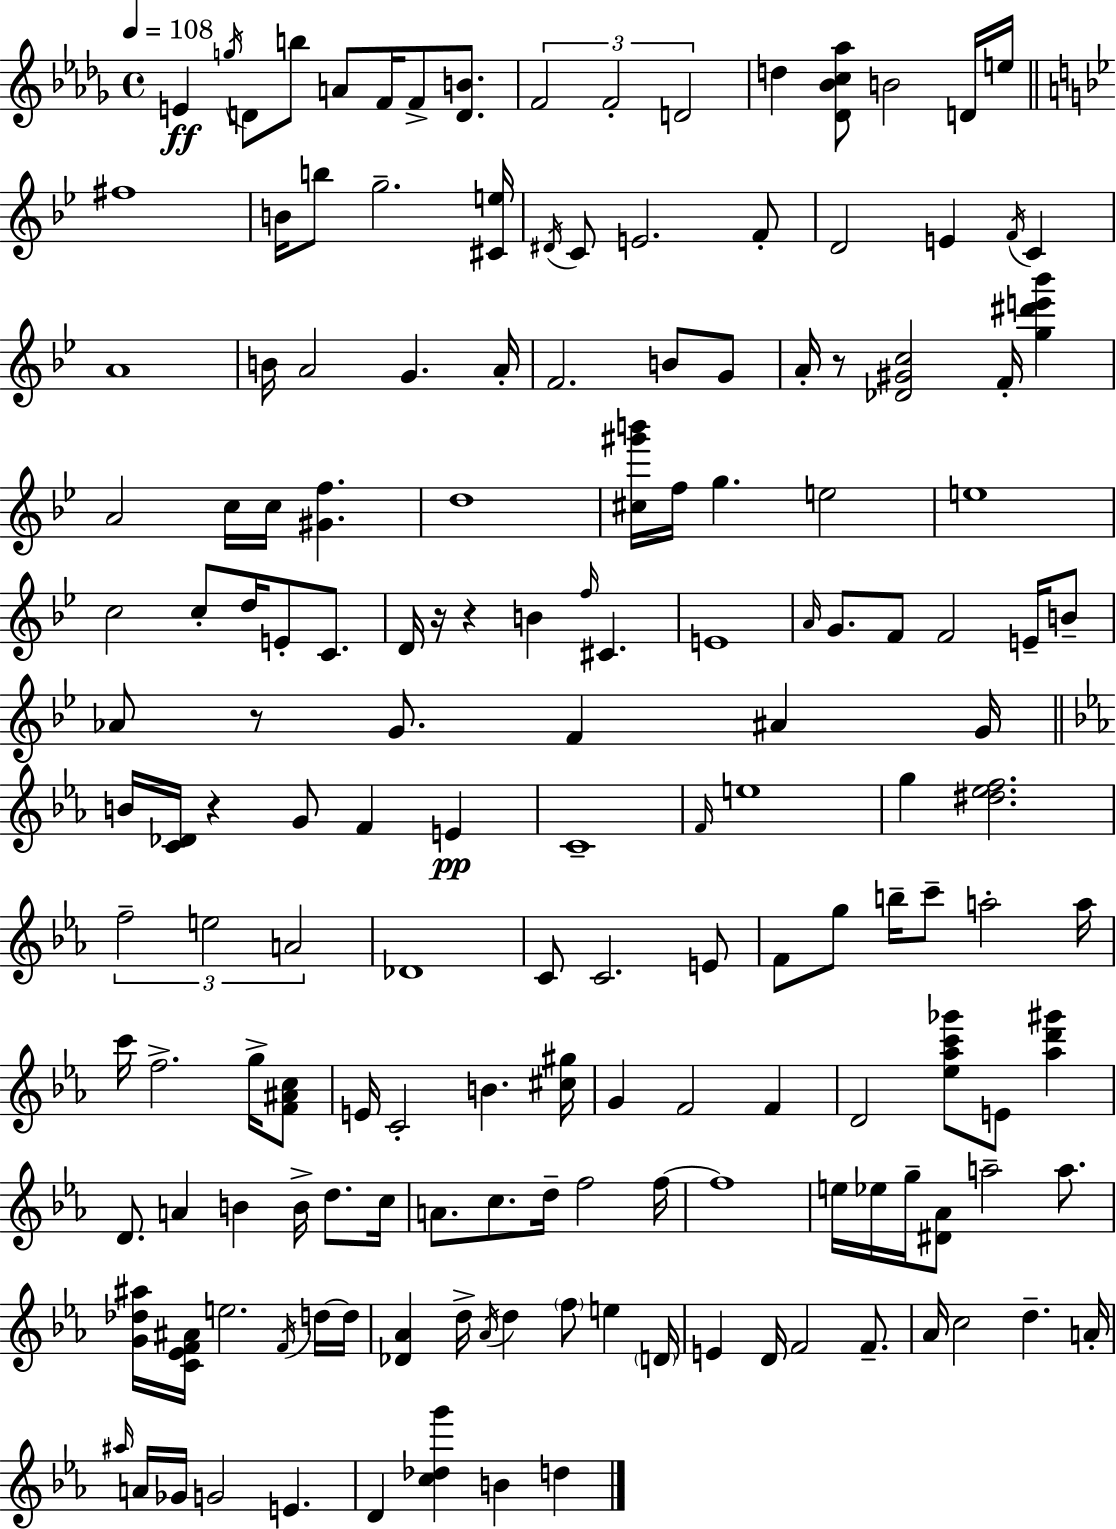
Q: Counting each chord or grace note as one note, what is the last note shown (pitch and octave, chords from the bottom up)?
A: D5